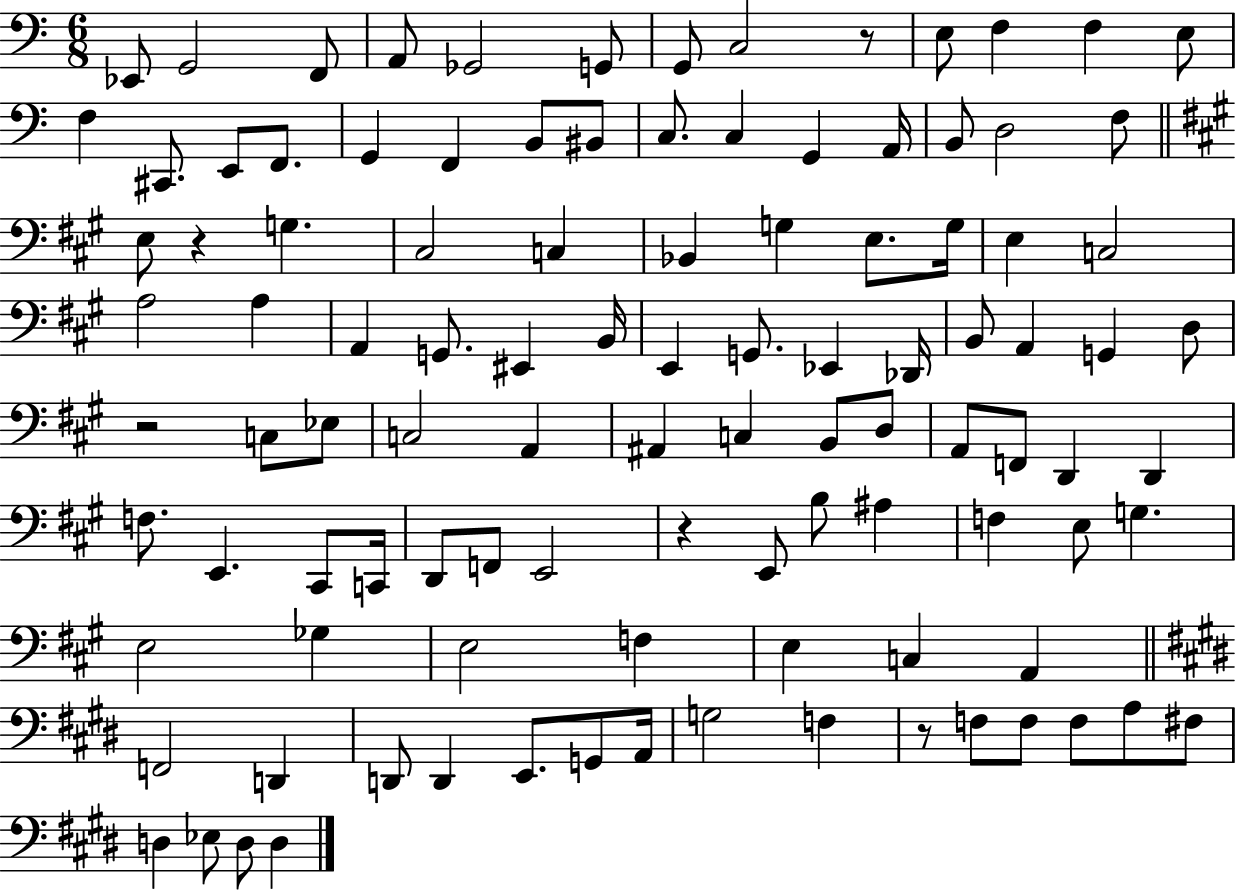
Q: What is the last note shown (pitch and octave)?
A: D3